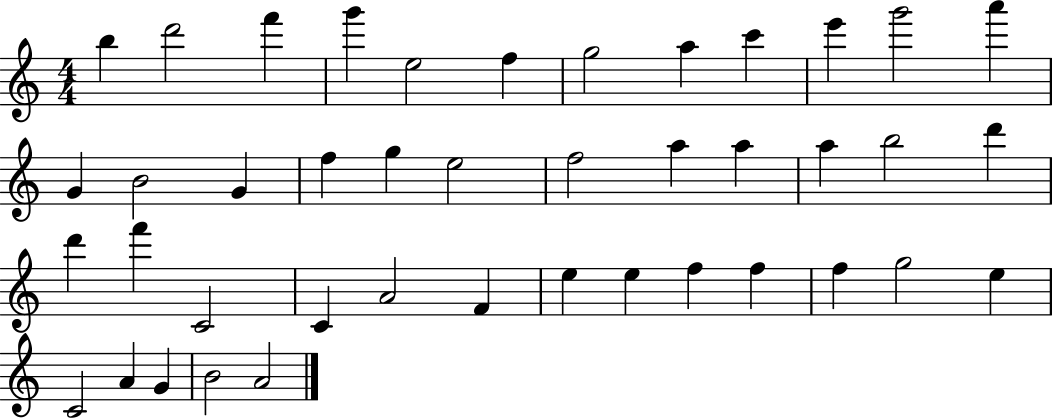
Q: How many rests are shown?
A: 0